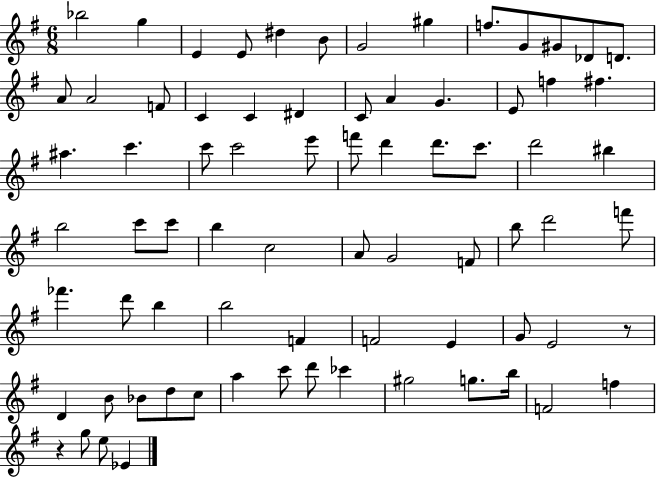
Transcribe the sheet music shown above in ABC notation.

X:1
T:
M:6/8
L:1/8
K:G
_b4 g2 | E2 E ^d2 B | G4 ^g2 | =f3/2 G ^G _D =D3/2 |
A A4 =F | C2 C2 ^D2 | C A2 G3 | E =f2 ^f3 |
^a3 c'3 | c' c'4 e' | =f' d'2 d'3/2 c'3/2 | d'4 ^b2 |
b4 c' c' | b2 c4 | A G4 =F | b d'4 =f' |
_f'3 d' b2 | b4 =F2 | =F4 E2 | G E4 z |
D2 B _B d c | a2 c' d' _c'2 | ^g4 =g3/2 b/2 | =F4 =f2 |
z2 g e _E2 |]